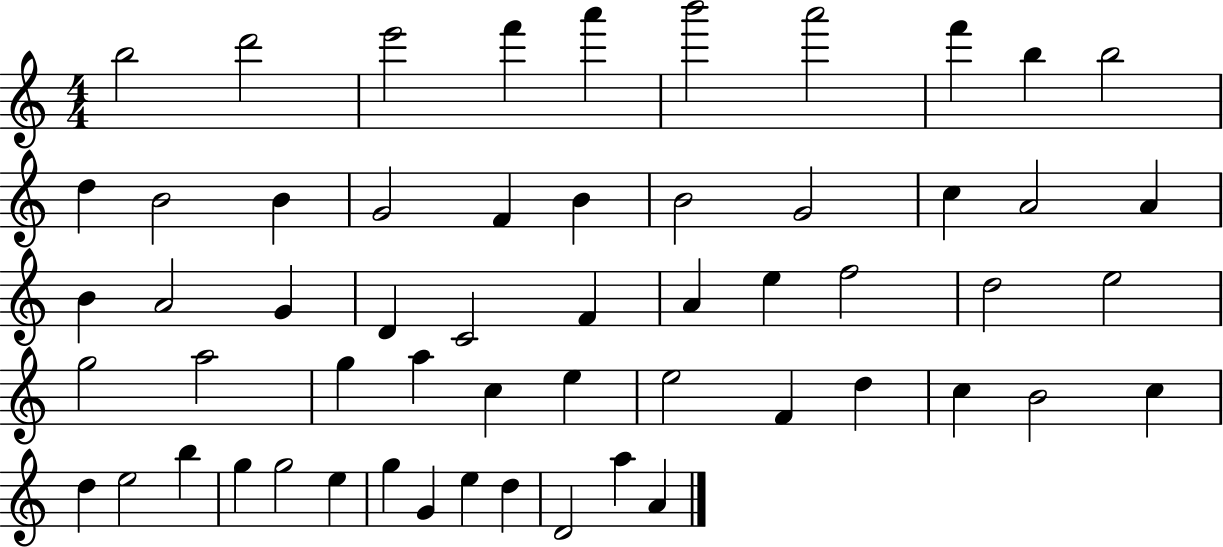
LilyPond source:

{
  \clef treble
  \numericTimeSignature
  \time 4/4
  \key c \major
  b''2 d'''2 | e'''2 f'''4 a'''4 | b'''2 a'''2 | f'''4 b''4 b''2 | \break d''4 b'2 b'4 | g'2 f'4 b'4 | b'2 g'2 | c''4 a'2 a'4 | \break b'4 a'2 g'4 | d'4 c'2 f'4 | a'4 e''4 f''2 | d''2 e''2 | \break g''2 a''2 | g''4 a''4 c''4 e''4 | e''2 f'4 d''4 | c''4 b'2 c''4 | \break d''4 e''2 b''4 | g''4 g''2 e''4 | g''4 g'4 e''4 d''4 | d'2 a''4 a'4 | \break \bar "|."
}